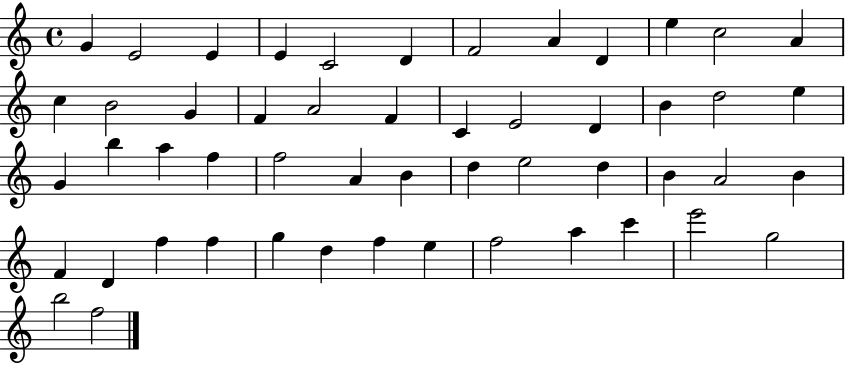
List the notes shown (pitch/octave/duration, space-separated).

G4/q E4/h E4/q E4/q C4/h D4/q F4/h A4/q D4/q E5/q C5/h A4/q C5/q B4/h G4/q F4/q A4/h F4/q C4/q E4/h D4/q B4/q D5/h E5/q G4/q B5/q A5/q F5/q F5/h A4/q B4/q D5/q E5/h D5/q B4/q A4/h B4/q F4/q D4/q F5/q F5/q G5/q D5/q F5/q E5/q F5/h A5/q C6/q E6/h G5/h B5/h F5/h